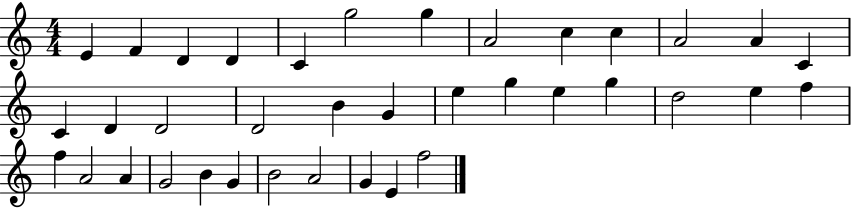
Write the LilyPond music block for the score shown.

{
  \clef treble
  \numericTimeSignature
  \time 4/4
  \key c \major
  e'4 f'4 d'4 d'4 | c'4 g''2 g''4 | a'2 c''4 c''4 | a'2 a'4 c'4 | \break c'4 d'4 d'2 | d'2 b'4 g'4 | e''4 g''4 e''4 g''4 | d''2 e''4 f''4 | \break f''4 a'2 a'4 | g'2 b'4 g'4 | b'2 a'2 | g'4 e'4 f''2 | \break \bar "|."
}